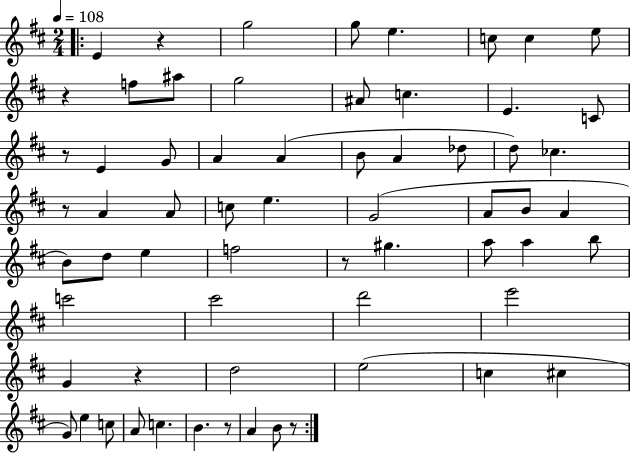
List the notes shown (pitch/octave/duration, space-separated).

E4/q R/q G5/h G5/e E5/q. C5/e C5/q E5/e R/q F5/e A#5/e G5/h A#4/e C5/q. E4/q. C4/e R/e E4/q G4/e A4/q A4/q B4/e A4/q Db5/e D5/e Cb5/q. R/e A4/q A4/e C5/e E5/q. G4/h A4/e B4/e A4/q B4/e D5/e E5/q F5/h R/e G#5/q. A5/e A5/q B5/e C6/h C#6/h D6/h E6/h G4/q R/q D5/h E5/h C5/q C#5/q G4/e E5/q C5/e A4/e C5/q. B4/q. R/e A4/q B4/e R/e